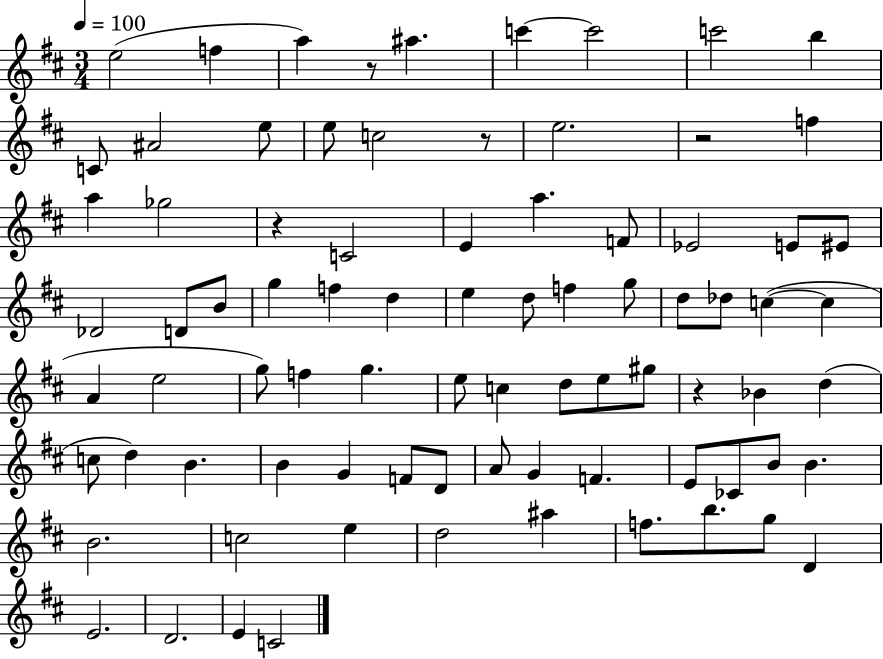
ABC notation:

X:1
T:
M:3/4
L:1/8
Q:1/4=100
K:D
(e4 =f2 | a2) z ^a3 | =c'2- =c'4 | =c'4 b2 |
=C ^A4 e | e =c4 z | e6 | z4 =f2 |
a2 _g4 | z2 =C4 | E2 a3 =F | _E4 =E ^E |
_D4 =D B | g2 =f2 d2 | e2 d =f2 g | d _d (=c2- =c2 |
A2 e4 | g) =f2 g3 | e =c2 d e ^g | z2 _B2 (d2 |
=c d2) B3 | B2 G2 =F D | A G2 =F3 | E _C B B3 |
B6 | =c4 e2 | d4 ^a2 | =f3/2 b3/2 g D2 |
E6 | D6 | E2 =C4 |]